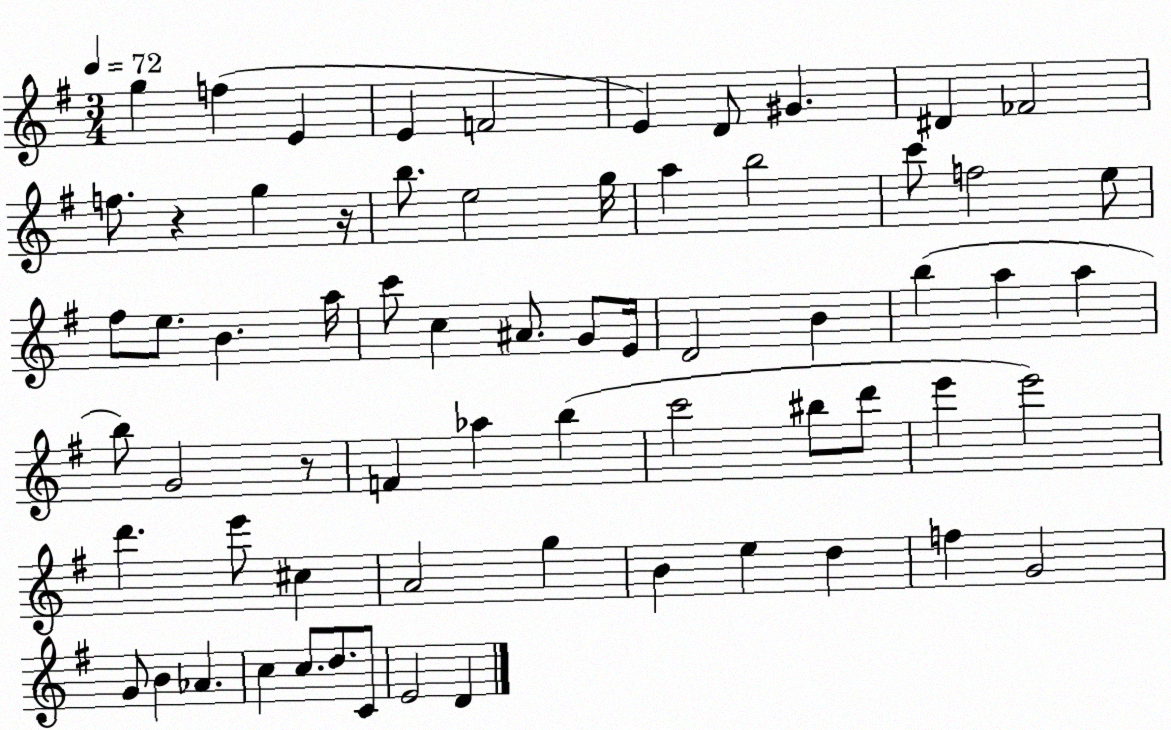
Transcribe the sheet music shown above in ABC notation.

X:1
T:
M:3/4
L:1/8
Q:1/4=72
K:G
g2 (=f2 E2 | E2 =F4 | E2) D ^G3 | ^D2 _F4 |
=f3/2 z2 g2 z/2 | b3/2 e4 g/2 | a2 b4 | c' =f4 e |
f e3/2 B3 a/2 | c' c2 ^A3/2 G E/2 | D4 B2 | (b2 a2 a2 |
b) G4 z | =F2 _a2 (b2 | c'4 ^b d' | e'2 e'4) |
d'3 e' ^c2 | A4 g2 | B2 e2 d2 | =f2 G4 |
G B2 _A3 | c2 c3/2 d3/2 C | E4 D2 |]